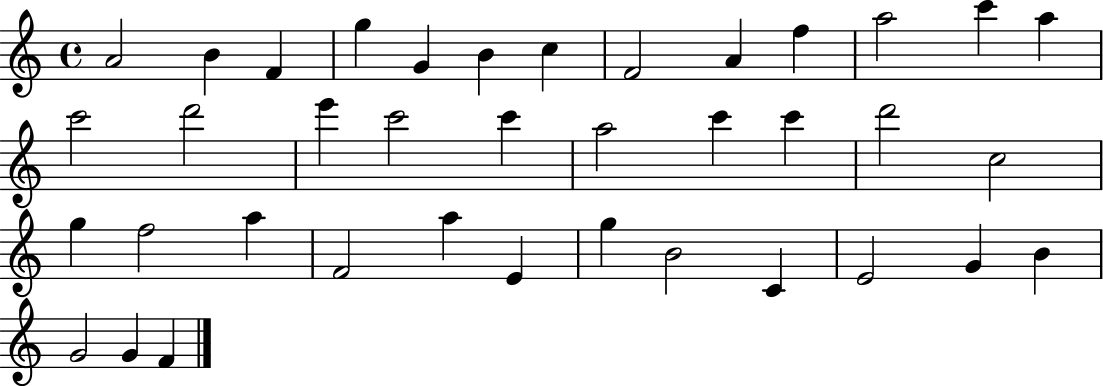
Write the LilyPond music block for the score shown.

{
  \clef treble
  \time 4/4
  \defaultTimeSignature
  \key c \major
  a'2 b'4 f'4 | g''4 g'4 b'4 c''4 | f'2 a'4 f''4 | a''2 c'''4 a''4 | \break c'''2 d'''2 | e'''4 c'''2 c'''4 | a''2 c'''4 c'''4 | d'''2 c''2 | \break g''4 f''2 a''4 | f'2 a''4 e'4 | g''4 b'2 c'4 | e'2 g'4 b'4 | \break g'2 g'4 f'4 | \bar "|."
}